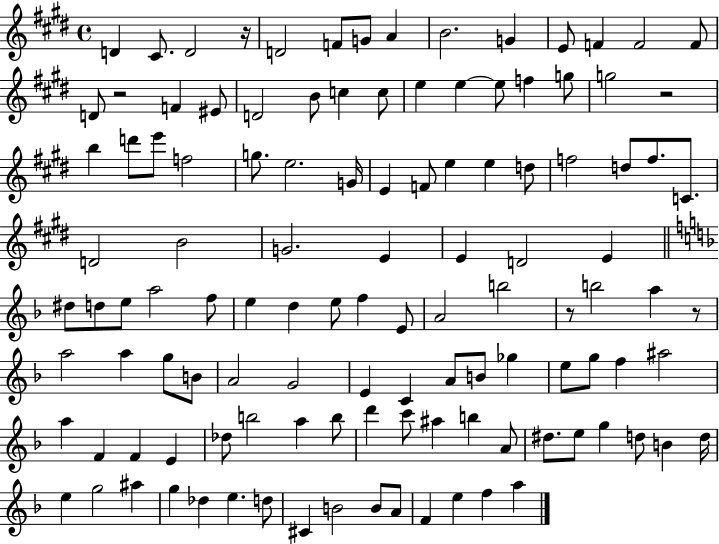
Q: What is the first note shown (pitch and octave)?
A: D4